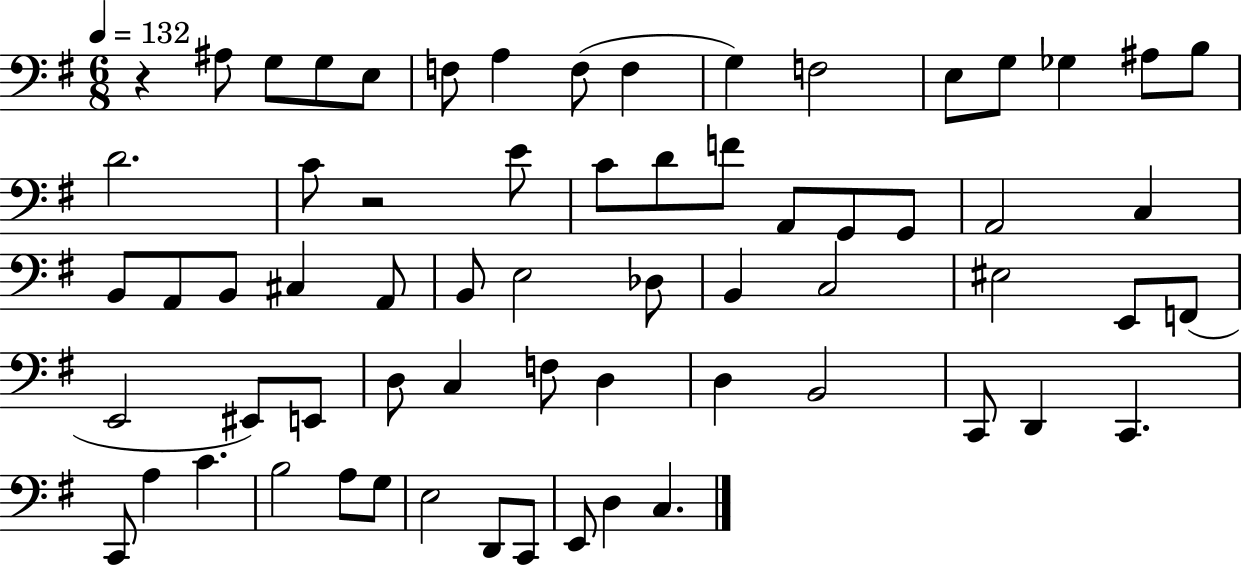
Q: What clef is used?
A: bass